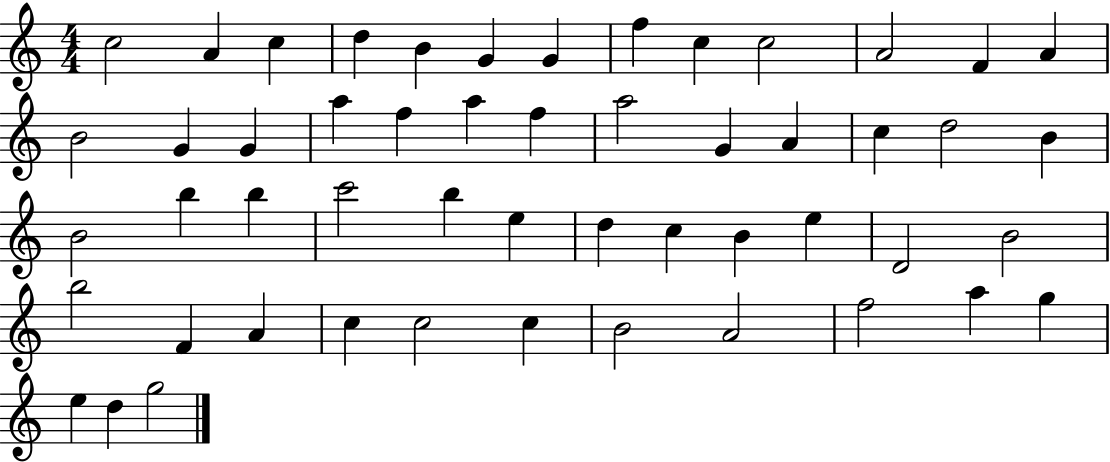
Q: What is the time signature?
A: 4/4